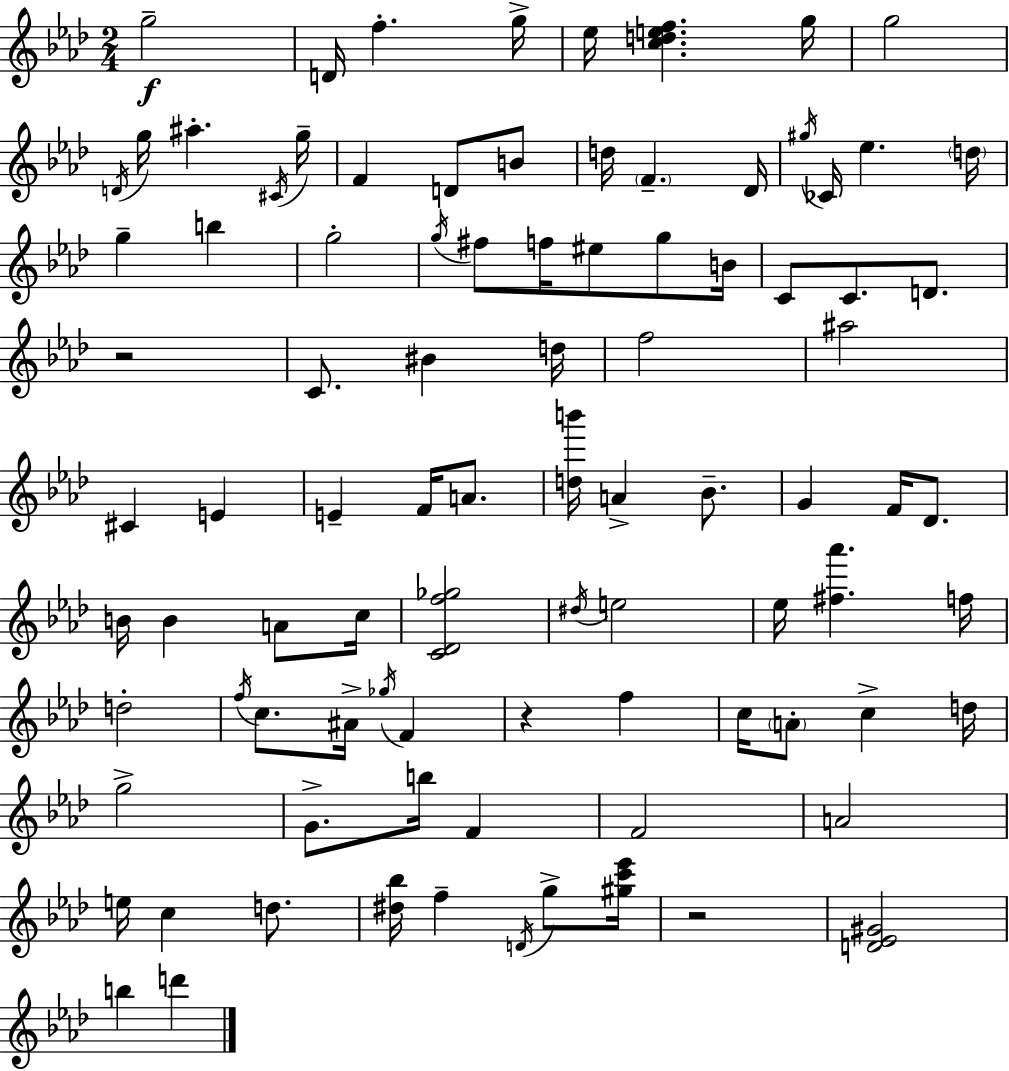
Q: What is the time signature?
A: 2/4